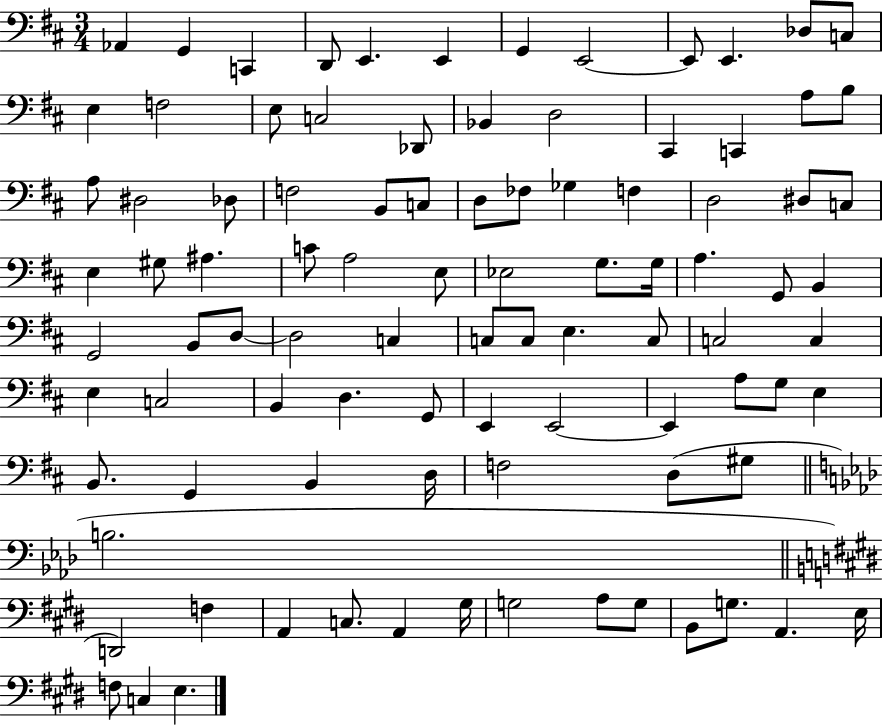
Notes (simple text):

Ab2/q G2/q C2/q D2/e E2/q. E2/q G2/q E2/h E2/e E2/q. Db3/e C3/e E3/q F3/h E3/e C3/h Db2/e Bb2/q D3/h C#2/q C2/q A3/e B3/e A3/e D#3/h Db3/e F3/h B2/e C3/e D3/e Fb3/e Gb3/q F3/q D3/h D#3/e C3/e E3/q G#3/e A#3/q. C4/e A3/h E3/e Eb3/h G3/e. G3/s A3/q. G2/e B2/q G2/h B2/e D3/e D3/h C3/q C3/e C3/e E3/q. C3/e C3/h C3/q E3/q C3/h B2/q D3/q. G2/e E2/q E2/h E2/q A3/e G3/e E3/q B2/e. G2/q B2/q D3/s F3/h D3/e G#3/e B3/h. D2/h F3/q A2/q C3/e. A2/q G#3/s G3/h A3/e G3/e B2/e G3/e. A2/q. E3/s F3/e C3/q E3/q.